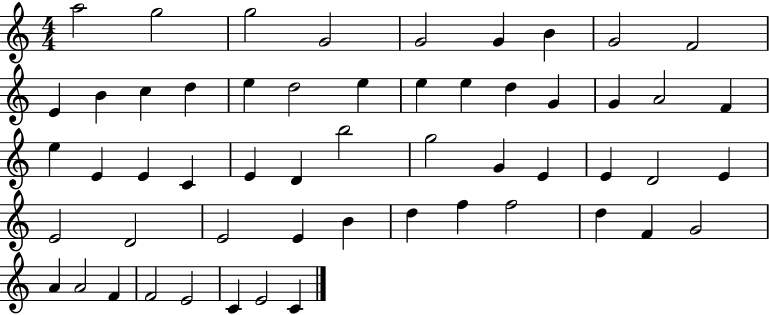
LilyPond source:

{
  \clef treble
  \numericTimeSignature
  \time 4/4
  \key c \major
  a''2 g''2 | g''2 g'2 | g'2 g'4 b'4 | g'2 f'2 | \break e'4 b'4 c''4 d''4 | e''4 d''2 e''4 | e''4 e''4 d''4 g'4 | g'4 a'2 f'4 | \break e''4 e'4 e'4 c'4 | e'4 d'4 b''2 | g''2 g'4 e'4 | e'4 d'2 e'4 | \break e'2 d'2 | e'2 e'4 b'4 | d''4 f''4 f''2 | d''4 f'4 g'2 | \break a'4 a'2 f'4 | f'2 e'2 | c'4 e'2 c'4 | \bar "|."
}